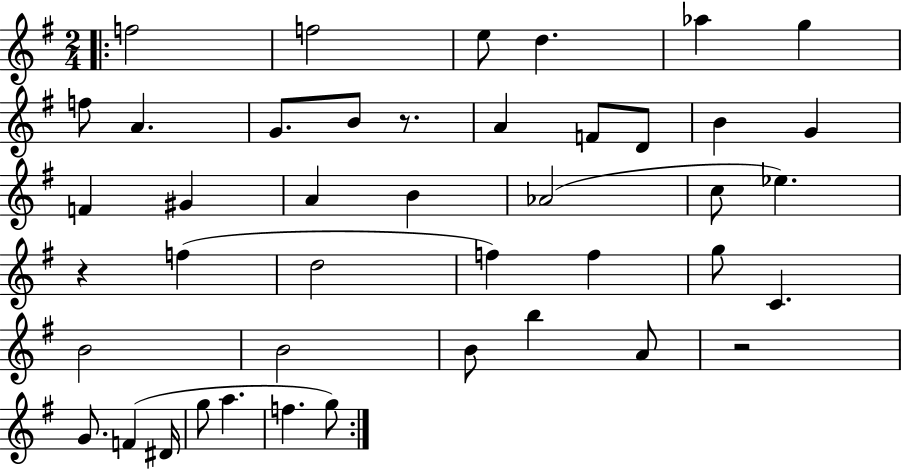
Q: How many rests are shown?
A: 3